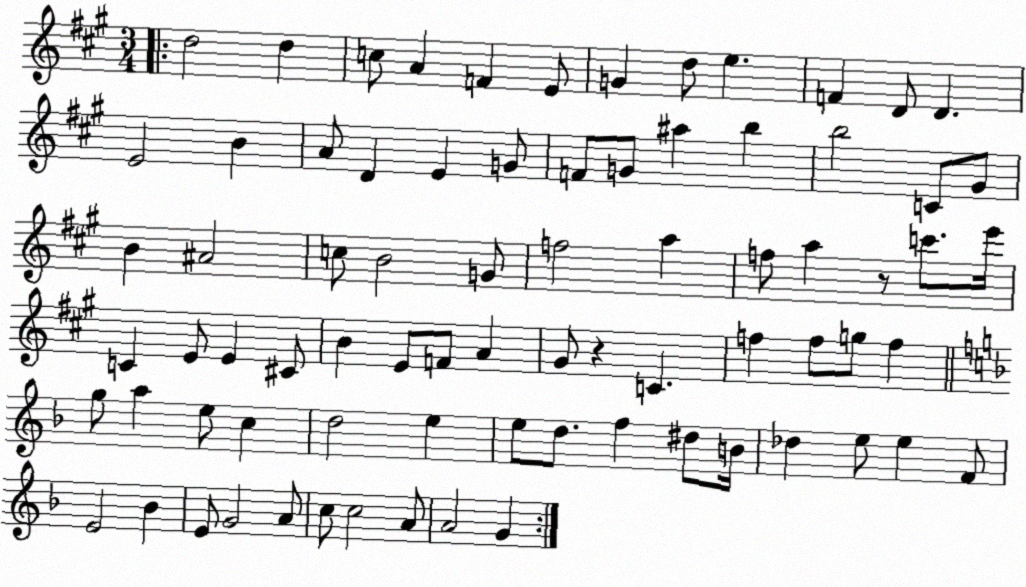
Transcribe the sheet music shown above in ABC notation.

X:1
T:
M:3/4
L:1/8
K:A
|: d4 d2 | =c A2 =F2 E | =G2 d e3 | =F2 D D3 |
E4 B2 | A D2 E2 =G | =F =G ^a2 b2 | b4 =C G |
B2 ^A4 | =c B4 =G | =f4 a2 | =f a2 z =c'3/2 e'/2 |
=C2 E E2 ^C | B2 E =F A2 | G z2 =C3 | =f2 =f =g =f2 ||
K:Dm
g a2 e c2 | d4 e2 | e d3/2 f2 ^d =B/2 | _d2 e e2 F |
E4 B2 | E G4 A | c c4 A | A4 G2 :|